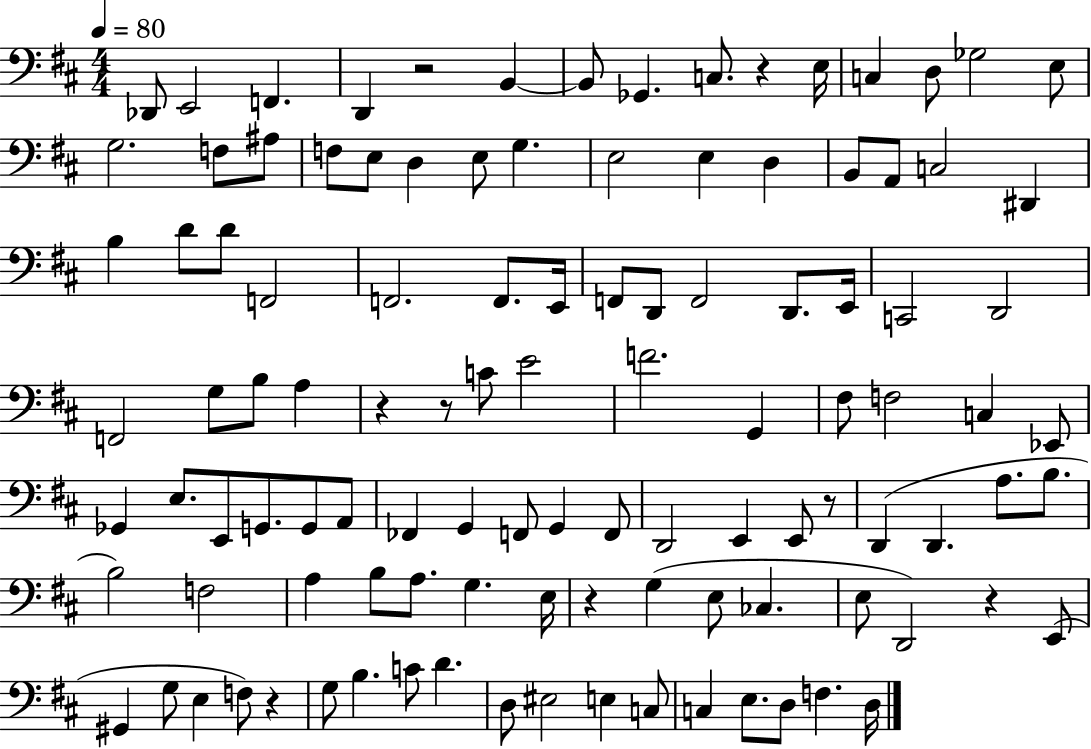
{
  \clef bass
  \numericTimeSignature
  \time 4/4
  \key d \major
  \tempo 4 = 80
  des,8 e,2 f,4. | d,4 r2 b,4~ | b,8 ges,4. c8. r4 e16 | c4 d8 ges2 e8 | \break g2. f8 ais8 | f8 e8 d4 e8 g4. | e2 e4 d4 | b,8 a,8 c2 dis,4 | \break b4 d'8 d'8 f,2 | f,2. f,8. e,16 | f,8 d,8 f,2 d,8. e,16 | c,2 d,2 | \break f,2 g8 b8 a4 | r4 r8 c'8 e'2 | f'2. g,4 | fis8 f2 c4 ees,8 | \break ges,4 e8. e,8 g,8. g,8 a,8 | fes,4 g,4 f,8 g,4 f,8 | d,2 e,4 e,8 r8 | d,4( d,4. a8. b8. | \break b2) f2 | a4 b8 a8. g4. e16 | r4 g4( e8 ces4. | e8 d,2) r4 e,8( | \break gis,4 g8 e4 f8) r4 | g8 b4. c'8 d'4. | d8 eis2 e4 c8 | c4 e8. d8 f4. d16 | \break \bar "|."
}